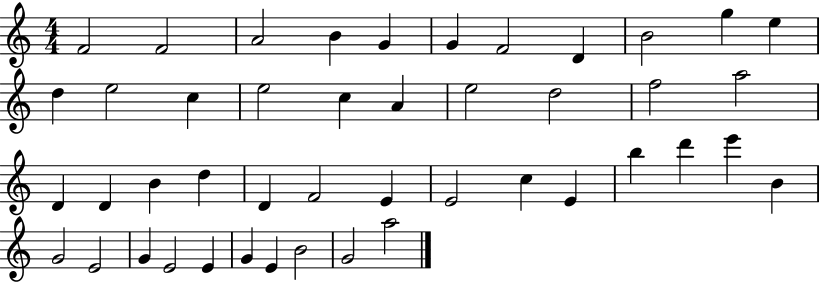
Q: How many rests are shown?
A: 0